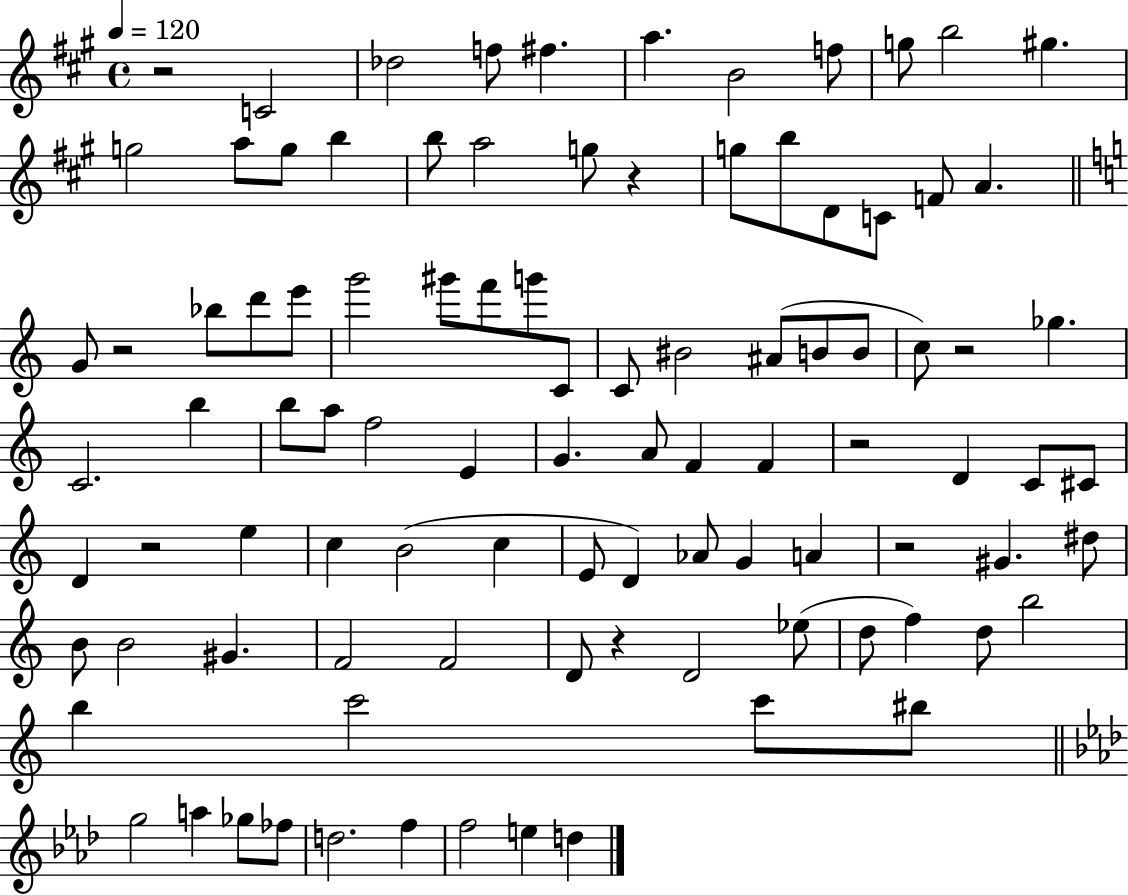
{
  \clef treble
  \time 4/4
  \defaultTimeSignature
  \key a \major
  \tempo 4 = 120
  r2 c'2 | des''2 f''8 fis''4. | a''4. b'2 f''8 | g''8 b''2 gis''4. | \break g''2 a''8 g''8 b''4 | b''8 a''2 g''8 r4 | g''8 b''8 d'8 c'8 f'8 a'4. | \bar "||" \break \key c \major g'8 r2 bes''8 d'''8 e'''8 | g'''2 gis'''8 f'''8 g'''8 c'8 | c'8 bis'2 ais'8( b'8 b'8 | c''8) r2 ges''4. | \break c'2. b''4 | b''8 a''8 f''2 e'4 | g'4. a'8 f'4 f'4 | r2 d'4 c'8 cis'8 | \break d'4 r2 e''4 | c''4 b'2( c''4 | e'8 d'4) aes'8 g'4 a'4 | r2 gis'4. dis''8 | \break b'8 b'2 gis'4. | f'2 f'2 | d'8 r4 d'2 ees''8( | d''8 f''4) d''8 b''2 | \break b''4 c'''2 c'''8 bis''8 | \bar "||" \break \key aes \major g''2 a''4 ges''8 fes''8 | d''2. f''4 | f''2 e''4 d''4 | \bar "|."
}